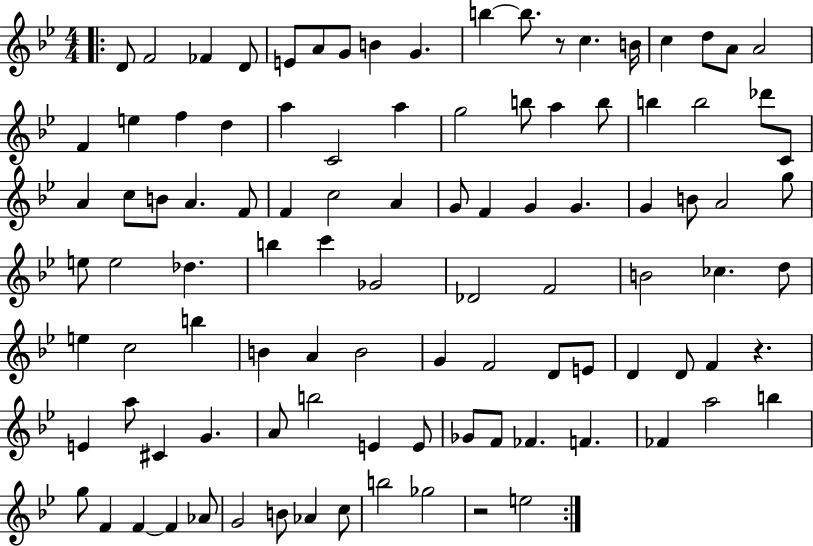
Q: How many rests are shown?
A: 3